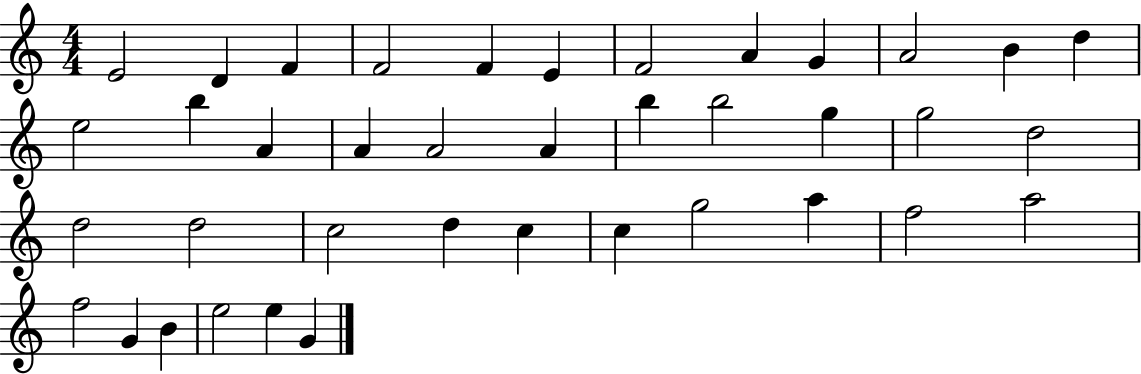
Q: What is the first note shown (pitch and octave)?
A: E4